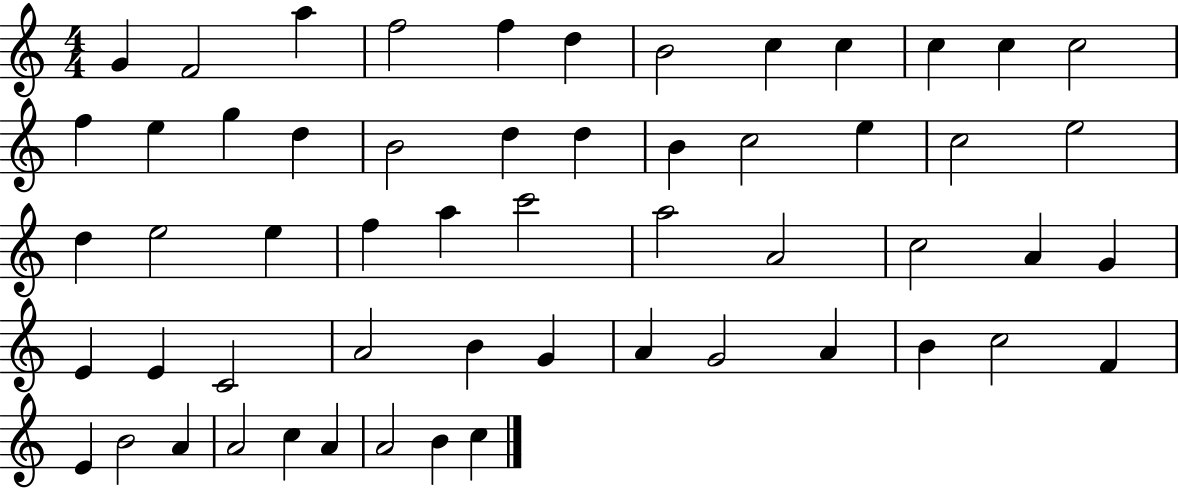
{
  \clef treble
  \numericTimeSignature
  \time 4/4
  \key c \major
  g'4 f'2 a''4 | f''2 f''4 d''4 | b'2 c''4 c''4 | c''4 c''4 c''2 | \break f''4 e''4 g''4 d''4 | b'2 d''4 d''4 | b'4 c''2 e''4 | c''2 e''2 | \break d''4 e''2 e''4 | f''4 a''4 c'''2 | a''2 a'2 | c''2 a'4 g'4 | \break e'4 e'4 c'2 | a'2 b'4 g'4 | a'4 g'2 a'4 | b'4 c''2 f'4 | \break e'4 b'2 a'4 | a'2 c''4 a'4 | a'2 b'4 c''4 | \bar "|."
}